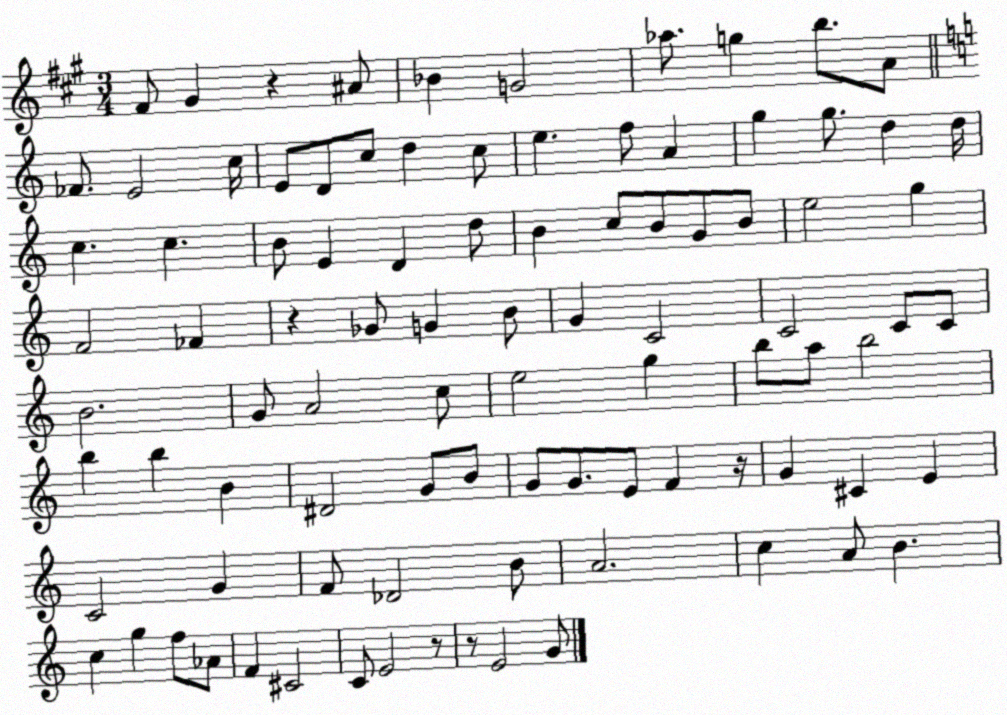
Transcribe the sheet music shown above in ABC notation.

X:1
T:
M:3/4
L:1/8
K:A
F G2 z2 ^A | _B2 =G4 | _a3/2 =g2 b3/2 =A ||
K:Am
_F3/2 E4 c/2 | E D c d2 c | e3 f A2 | g2 g3/2 d2 d/2 |
c3 c3 | B E2 D2 d | B2 c B G B | e4 g2 |
F4 _F2 | z2 _G =G2 B | G2 C4 | C4 C C |
B6 | G A4 c | e4 g2 | b a b4 |
b2 b2 B2 | ^D4 G B | G G3/2 E F2 z/2 | G2 ^C2 E2 |
C4 G2 | F _D4 B | A6 | c2 A B3 |
c2 g2 f _A | F2 ^C4 | C E4 z | z E4 G |]